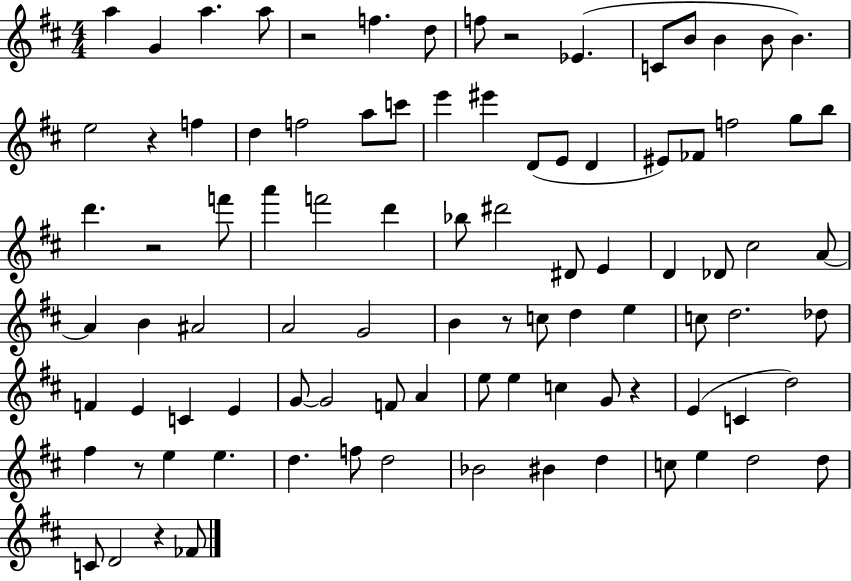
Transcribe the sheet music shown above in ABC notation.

X:1
T:
M:4/4
L:1/8
K:D
a2 G2 a3 a | z4 =f3 d | =f z4 (_E3 | =C B B2 B B3) |
e4 z2 =f2 | d2 =f4 a =c' | e'2 ^e'2 (D =E D2 | ^E) _F =f4 g b |
d'3 z4 =f' | a'2 =f'4 d'2 | _b ^d'4 ^D E2 | D2 _D c4 A- |
A2 B2 ^A4 | A4 G4 | B2 z =c d2 e2 | =c d6 _d |
=F2 E2 =C2 E2 | G- G4 =F A2 | e e2 =c2 G z2 | (E2 =C2 d4) |
f2 z e2 e3 | d3 =f d4 | _B4 ^B2 d2 | =c e2 d4 d |
=C D4 z2 _F |]